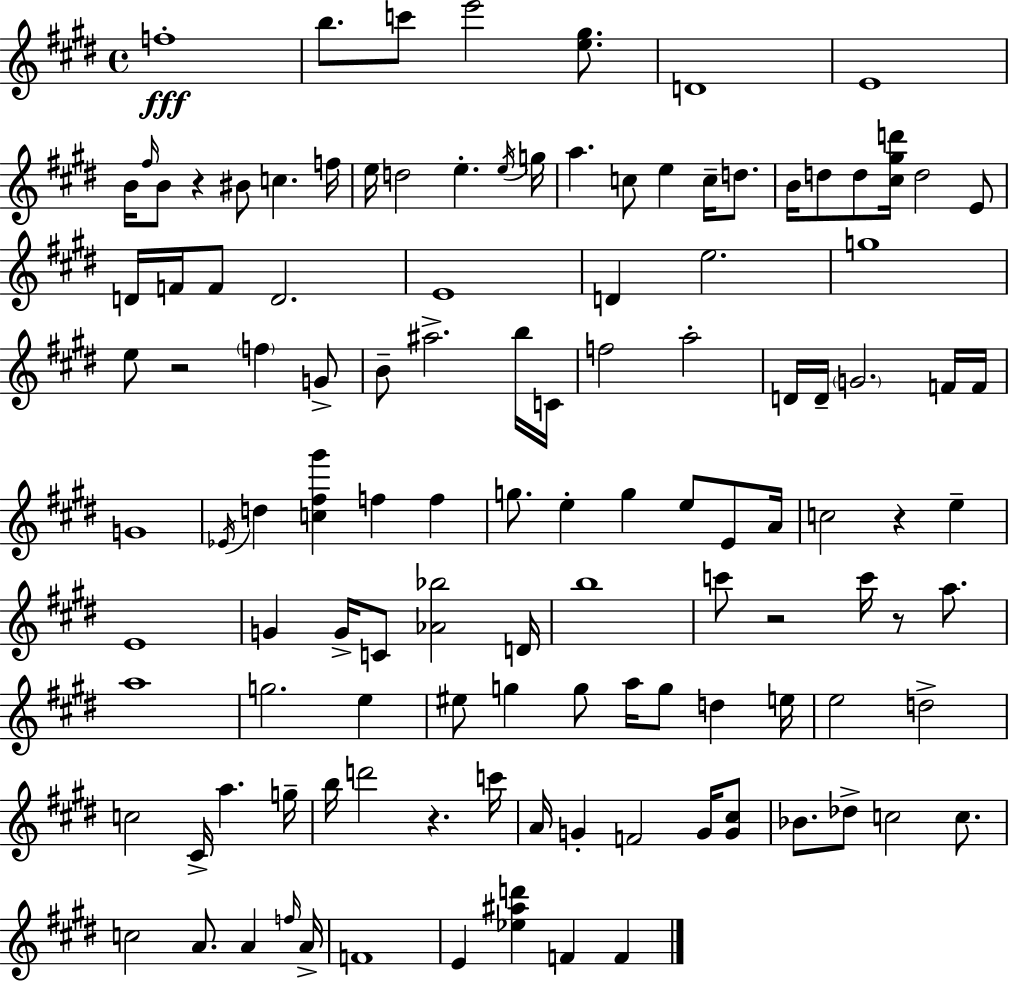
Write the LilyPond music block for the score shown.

{
  \clef treble
  \time 4/4
  \defaultTimeSignature
  \key e \major
  f''1-.\fff | b''8. c'''8 e'''2 <e'' gis''>8. | d'1 | e'1 | \break b'16 \grace { fis''16 } b'8 r4 bis'8 c''4. f''16 | e''16 d''2 e''4.-. \acciaccatura { e''16 } g''16 | a''4. c''8 e''4 c''16-- d''8. | b'16 d''8 d''8 <cis'' gis'' d'''>16 d''2 e'8 | \break d'16 f'16 f'8 d'2. | e'1 | d'4 e''2. | g''1 | \break e''8 r2 \parenthesize f''4 g'8-> | b'8-- ais''2.-> b''16 c'16 | f''2 a''2-. | d'16 d'16-- \parenthesize g'2. f'16 f'16 | \break g'1 | \acciaccatura { ees'16 } d''4 <c'' fis'' gis'''>4 f''4 f''4 | g''8. e''4-. g''4 e''8 e'8 a'16 | c''2 r4 e''4-- | \break e'1 | g'4 g'16-> c'8 <aes' bes''>2 d'16 | b''1 | c'''8 r2 c'''16 r8 a''8. | \break a''1 | g''2. e''4 | eis''8 g''4 g''8 a''16 g''8 d''4 e''16 | e''2 d''2-> | \break c''2 cis'16-> a''4. g''16-- | b''16 d'''2 r4. c'''16 | a'16 g'4-. f'2 g'16 <g' cis''>8 | bes'8. des''8-> c''2 c''8. | \break c''2 a'8. a'4 \grace { f''16 } a'16-> | f'1 | e'4 <ees'' ais'' d'''>4 f'4 f'4 | \bar "|."
}